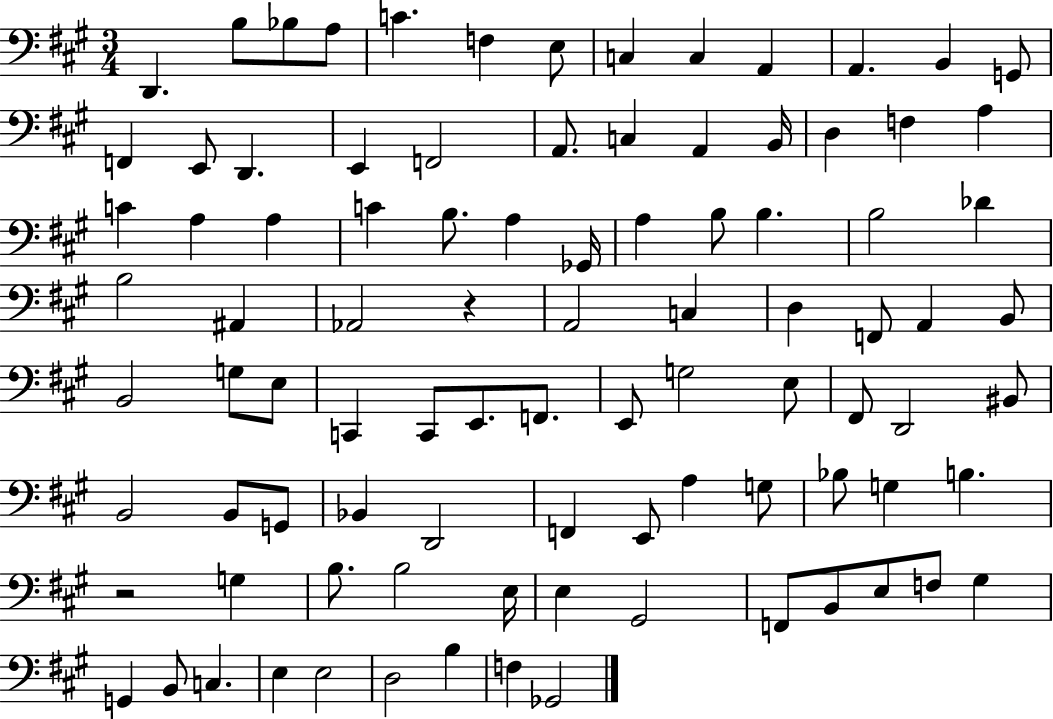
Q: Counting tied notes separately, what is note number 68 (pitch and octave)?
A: G3